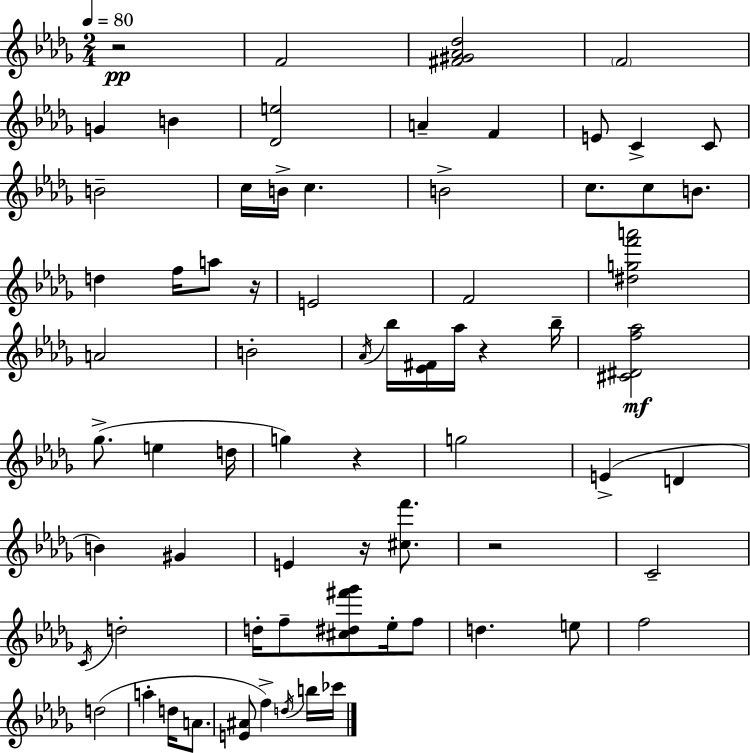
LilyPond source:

{
  \clef treble
  \numericTimeSignature
  \time 2/4
  \key bes \minor
  \tempo 4 = 80
  r2\pp | f'2 | <fis' gis' aes' des''>2 | \parenthesize f'2 | \break g'4 b'4 | <des' e''>2 | a'4-- f'4 | e'8 c'4-> c'8 | \break b'2-- | c''16 b'16-> c''4. | b'2-> | c''8. c''8 b'8. | \break d''4 f''16 a''8 r16 | e'2 | f'2 | <dis'' g'' f''' a'''>2 | \break a'2 | b'2-. | \acciaccatura { aes'16 } bes''16 <ees' fis'>16 aes''16 r4 bes''16-- | <cis' dis' f'' aes''>2\mf | \break ges''8.->( e''4 d''16 | g''4) r4 | g''2 | e'4->( d'4 | \break b'4) gis'4 | e'4 r16 <cis'' f'''>8. | r2 | c'2-- | \break \acciaccatura { c'16 } d''2-. | d''16-. f''8-- <cis'' dis'' fis''' ges'''>8 ees''16-. f''8 | d''4. e''8 | f''2 | \break d''2( | a''4-. d''16 a'8. | <e' ais'>8 f''4->) \acciaccatura { d''16 } b''16 ces'''16 | \bar "|."
}